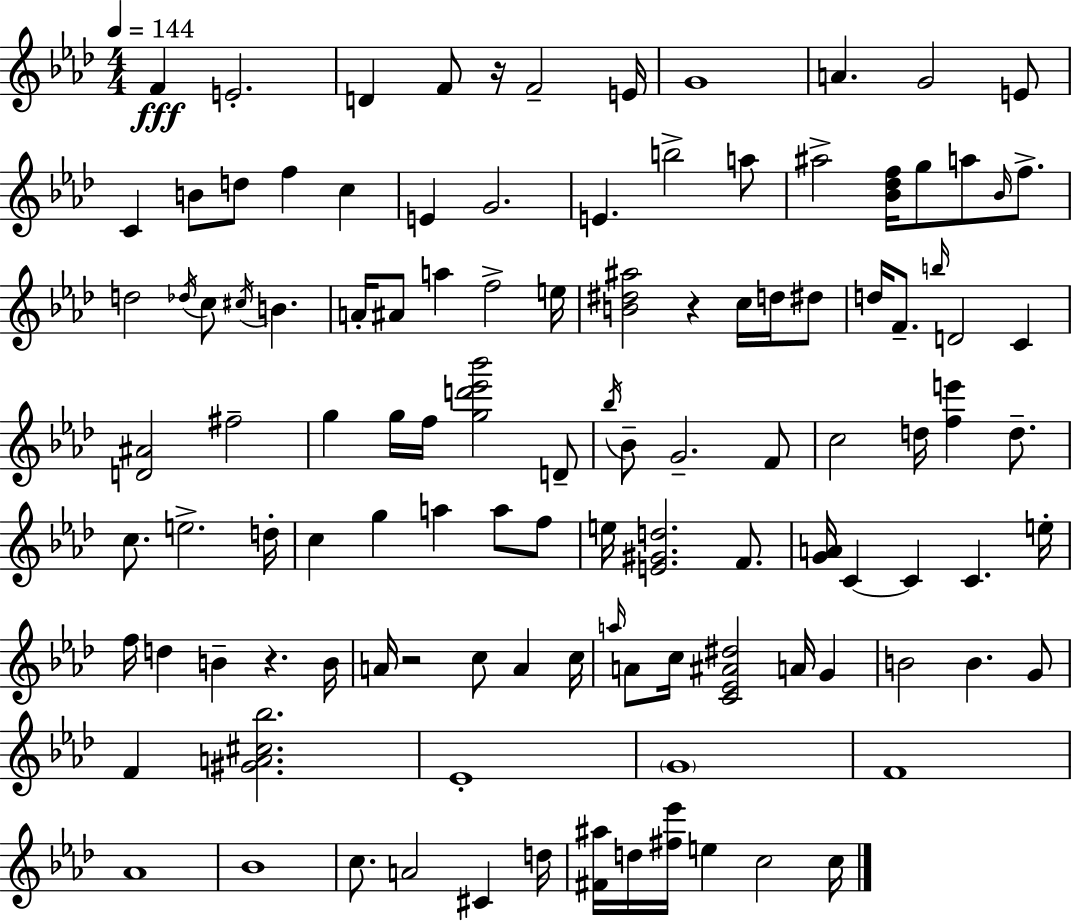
X:1
T:
M:4/4
L:1/8
Q:1/4=144
K:Ab
!fff!F2 .=E6 | =D2 F z/2 !tenuto!F4 =E/2 | G8 | =A3 G4 =E |
C2 =B =d f2 c2 | =E2 G6 | =E3 !accent!=b4 =a | !accent!^a4 [Bdf]/2 g =a {B/2} !accent!f3/2 |
=d4 {/_d/2} c {/^c/2} =B3 | .=A/2 ^A =a2 !accent!f4 =e/2 | [=B^d^a]4 z2 c/2 =d/2 ^d | =d/2 !tenuto!F3/2 {=b/2} =D4 C2 |
[=D^A]4 !tenuto!^f4 | g2 g/2 f/2 [g=d'e'b']4 !tenuto!=D | {/b/2} !tenuto!B !tenuto!G6 F | c4 =d/2 [f=e']2 !tenuto!=d3/2 |
c3/2 !accent!=e6 .=d/2 | c2 g2 =a2 =a f | =e/2 [=E^G=d]6 F3/2 | [G=A]/2 C2- C2 C3 .=e/2 |
f/2 =d2 !tenuto!=B2 z3 =B/2 | =A/2 z4 c =A2 c/2 | {=a/2} =A c/2 [CE^A^d]4 =A/2 G2 | =B4 =B3 G |
F2 [^G=A^cb]6 | .E8 | G8 | F8 |
A8 | B8 | c3/2 =A4 ^C2 =d/2 | [^F^a]/2 =d/2 [^fe']/2 =e2 c4 c/2 |]